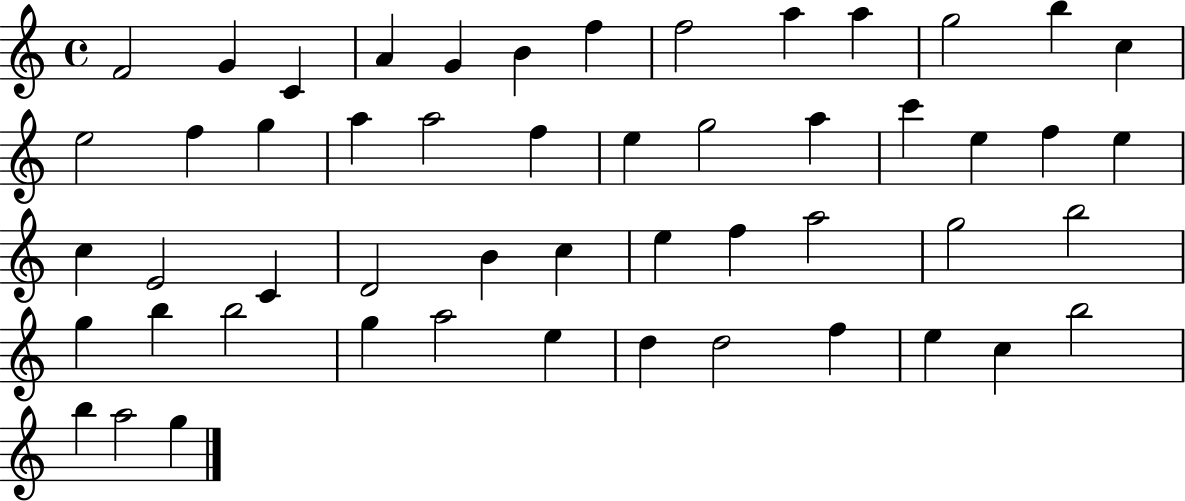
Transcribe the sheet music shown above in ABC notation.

X:1
T:
M:C
L:1/8
K:C
F4 G2 C2 | A2 G2 B2 f2 | f4 a2 a2 | g4 b2 c2 |
e4 f2 g2 | a2 a4 f2 | e2 g4 a2 | c'2 e2 f2 e2 |
c2 E4 C2 | D4 B2 c2 | e2 f2 a4 | g4 b4 |
g2 b2 b4 | g2 a4 e2 | d2 d4 f2 | e2 c2 b4 |
b2 a4 g2 |]